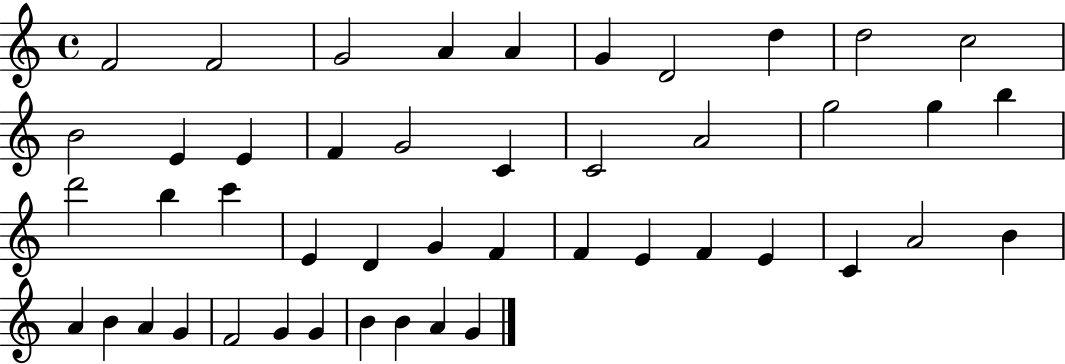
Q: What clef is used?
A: treble